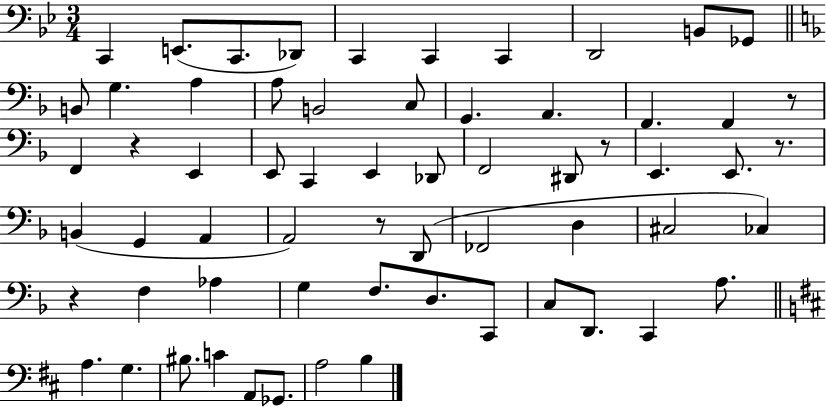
C2/q E2/e. C2/e. Db2/e C2/q C2/q C2/q D2/h B2/e Gb2/e B2/e G3/q. A3/q A3/e B2/h C3/e G2/q. A2/q. F2/q. F2/q R/e F2/q R/q E2/q E2/e C2/q E2/q Db2/e F2/h D#2/e R/e E2/q. E2/e. R/e. B2/q G2/q A2/q A2/h R/e D2/e Fb2/h D3/q C#3/h Cb3/q R/q F3/q Ab3/q G3/q F3/e. D3/e. C2/e C3/e D2/e. C2/q A3/e. A3/q. G3/q. B#3/e. C4/q A2/e Gb2/e. A3/h B3/q